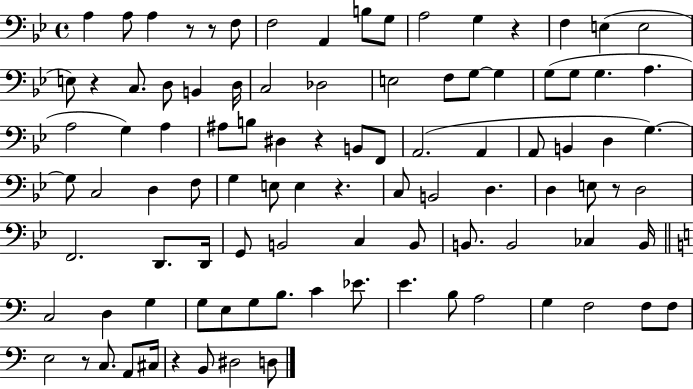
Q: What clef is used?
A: bass